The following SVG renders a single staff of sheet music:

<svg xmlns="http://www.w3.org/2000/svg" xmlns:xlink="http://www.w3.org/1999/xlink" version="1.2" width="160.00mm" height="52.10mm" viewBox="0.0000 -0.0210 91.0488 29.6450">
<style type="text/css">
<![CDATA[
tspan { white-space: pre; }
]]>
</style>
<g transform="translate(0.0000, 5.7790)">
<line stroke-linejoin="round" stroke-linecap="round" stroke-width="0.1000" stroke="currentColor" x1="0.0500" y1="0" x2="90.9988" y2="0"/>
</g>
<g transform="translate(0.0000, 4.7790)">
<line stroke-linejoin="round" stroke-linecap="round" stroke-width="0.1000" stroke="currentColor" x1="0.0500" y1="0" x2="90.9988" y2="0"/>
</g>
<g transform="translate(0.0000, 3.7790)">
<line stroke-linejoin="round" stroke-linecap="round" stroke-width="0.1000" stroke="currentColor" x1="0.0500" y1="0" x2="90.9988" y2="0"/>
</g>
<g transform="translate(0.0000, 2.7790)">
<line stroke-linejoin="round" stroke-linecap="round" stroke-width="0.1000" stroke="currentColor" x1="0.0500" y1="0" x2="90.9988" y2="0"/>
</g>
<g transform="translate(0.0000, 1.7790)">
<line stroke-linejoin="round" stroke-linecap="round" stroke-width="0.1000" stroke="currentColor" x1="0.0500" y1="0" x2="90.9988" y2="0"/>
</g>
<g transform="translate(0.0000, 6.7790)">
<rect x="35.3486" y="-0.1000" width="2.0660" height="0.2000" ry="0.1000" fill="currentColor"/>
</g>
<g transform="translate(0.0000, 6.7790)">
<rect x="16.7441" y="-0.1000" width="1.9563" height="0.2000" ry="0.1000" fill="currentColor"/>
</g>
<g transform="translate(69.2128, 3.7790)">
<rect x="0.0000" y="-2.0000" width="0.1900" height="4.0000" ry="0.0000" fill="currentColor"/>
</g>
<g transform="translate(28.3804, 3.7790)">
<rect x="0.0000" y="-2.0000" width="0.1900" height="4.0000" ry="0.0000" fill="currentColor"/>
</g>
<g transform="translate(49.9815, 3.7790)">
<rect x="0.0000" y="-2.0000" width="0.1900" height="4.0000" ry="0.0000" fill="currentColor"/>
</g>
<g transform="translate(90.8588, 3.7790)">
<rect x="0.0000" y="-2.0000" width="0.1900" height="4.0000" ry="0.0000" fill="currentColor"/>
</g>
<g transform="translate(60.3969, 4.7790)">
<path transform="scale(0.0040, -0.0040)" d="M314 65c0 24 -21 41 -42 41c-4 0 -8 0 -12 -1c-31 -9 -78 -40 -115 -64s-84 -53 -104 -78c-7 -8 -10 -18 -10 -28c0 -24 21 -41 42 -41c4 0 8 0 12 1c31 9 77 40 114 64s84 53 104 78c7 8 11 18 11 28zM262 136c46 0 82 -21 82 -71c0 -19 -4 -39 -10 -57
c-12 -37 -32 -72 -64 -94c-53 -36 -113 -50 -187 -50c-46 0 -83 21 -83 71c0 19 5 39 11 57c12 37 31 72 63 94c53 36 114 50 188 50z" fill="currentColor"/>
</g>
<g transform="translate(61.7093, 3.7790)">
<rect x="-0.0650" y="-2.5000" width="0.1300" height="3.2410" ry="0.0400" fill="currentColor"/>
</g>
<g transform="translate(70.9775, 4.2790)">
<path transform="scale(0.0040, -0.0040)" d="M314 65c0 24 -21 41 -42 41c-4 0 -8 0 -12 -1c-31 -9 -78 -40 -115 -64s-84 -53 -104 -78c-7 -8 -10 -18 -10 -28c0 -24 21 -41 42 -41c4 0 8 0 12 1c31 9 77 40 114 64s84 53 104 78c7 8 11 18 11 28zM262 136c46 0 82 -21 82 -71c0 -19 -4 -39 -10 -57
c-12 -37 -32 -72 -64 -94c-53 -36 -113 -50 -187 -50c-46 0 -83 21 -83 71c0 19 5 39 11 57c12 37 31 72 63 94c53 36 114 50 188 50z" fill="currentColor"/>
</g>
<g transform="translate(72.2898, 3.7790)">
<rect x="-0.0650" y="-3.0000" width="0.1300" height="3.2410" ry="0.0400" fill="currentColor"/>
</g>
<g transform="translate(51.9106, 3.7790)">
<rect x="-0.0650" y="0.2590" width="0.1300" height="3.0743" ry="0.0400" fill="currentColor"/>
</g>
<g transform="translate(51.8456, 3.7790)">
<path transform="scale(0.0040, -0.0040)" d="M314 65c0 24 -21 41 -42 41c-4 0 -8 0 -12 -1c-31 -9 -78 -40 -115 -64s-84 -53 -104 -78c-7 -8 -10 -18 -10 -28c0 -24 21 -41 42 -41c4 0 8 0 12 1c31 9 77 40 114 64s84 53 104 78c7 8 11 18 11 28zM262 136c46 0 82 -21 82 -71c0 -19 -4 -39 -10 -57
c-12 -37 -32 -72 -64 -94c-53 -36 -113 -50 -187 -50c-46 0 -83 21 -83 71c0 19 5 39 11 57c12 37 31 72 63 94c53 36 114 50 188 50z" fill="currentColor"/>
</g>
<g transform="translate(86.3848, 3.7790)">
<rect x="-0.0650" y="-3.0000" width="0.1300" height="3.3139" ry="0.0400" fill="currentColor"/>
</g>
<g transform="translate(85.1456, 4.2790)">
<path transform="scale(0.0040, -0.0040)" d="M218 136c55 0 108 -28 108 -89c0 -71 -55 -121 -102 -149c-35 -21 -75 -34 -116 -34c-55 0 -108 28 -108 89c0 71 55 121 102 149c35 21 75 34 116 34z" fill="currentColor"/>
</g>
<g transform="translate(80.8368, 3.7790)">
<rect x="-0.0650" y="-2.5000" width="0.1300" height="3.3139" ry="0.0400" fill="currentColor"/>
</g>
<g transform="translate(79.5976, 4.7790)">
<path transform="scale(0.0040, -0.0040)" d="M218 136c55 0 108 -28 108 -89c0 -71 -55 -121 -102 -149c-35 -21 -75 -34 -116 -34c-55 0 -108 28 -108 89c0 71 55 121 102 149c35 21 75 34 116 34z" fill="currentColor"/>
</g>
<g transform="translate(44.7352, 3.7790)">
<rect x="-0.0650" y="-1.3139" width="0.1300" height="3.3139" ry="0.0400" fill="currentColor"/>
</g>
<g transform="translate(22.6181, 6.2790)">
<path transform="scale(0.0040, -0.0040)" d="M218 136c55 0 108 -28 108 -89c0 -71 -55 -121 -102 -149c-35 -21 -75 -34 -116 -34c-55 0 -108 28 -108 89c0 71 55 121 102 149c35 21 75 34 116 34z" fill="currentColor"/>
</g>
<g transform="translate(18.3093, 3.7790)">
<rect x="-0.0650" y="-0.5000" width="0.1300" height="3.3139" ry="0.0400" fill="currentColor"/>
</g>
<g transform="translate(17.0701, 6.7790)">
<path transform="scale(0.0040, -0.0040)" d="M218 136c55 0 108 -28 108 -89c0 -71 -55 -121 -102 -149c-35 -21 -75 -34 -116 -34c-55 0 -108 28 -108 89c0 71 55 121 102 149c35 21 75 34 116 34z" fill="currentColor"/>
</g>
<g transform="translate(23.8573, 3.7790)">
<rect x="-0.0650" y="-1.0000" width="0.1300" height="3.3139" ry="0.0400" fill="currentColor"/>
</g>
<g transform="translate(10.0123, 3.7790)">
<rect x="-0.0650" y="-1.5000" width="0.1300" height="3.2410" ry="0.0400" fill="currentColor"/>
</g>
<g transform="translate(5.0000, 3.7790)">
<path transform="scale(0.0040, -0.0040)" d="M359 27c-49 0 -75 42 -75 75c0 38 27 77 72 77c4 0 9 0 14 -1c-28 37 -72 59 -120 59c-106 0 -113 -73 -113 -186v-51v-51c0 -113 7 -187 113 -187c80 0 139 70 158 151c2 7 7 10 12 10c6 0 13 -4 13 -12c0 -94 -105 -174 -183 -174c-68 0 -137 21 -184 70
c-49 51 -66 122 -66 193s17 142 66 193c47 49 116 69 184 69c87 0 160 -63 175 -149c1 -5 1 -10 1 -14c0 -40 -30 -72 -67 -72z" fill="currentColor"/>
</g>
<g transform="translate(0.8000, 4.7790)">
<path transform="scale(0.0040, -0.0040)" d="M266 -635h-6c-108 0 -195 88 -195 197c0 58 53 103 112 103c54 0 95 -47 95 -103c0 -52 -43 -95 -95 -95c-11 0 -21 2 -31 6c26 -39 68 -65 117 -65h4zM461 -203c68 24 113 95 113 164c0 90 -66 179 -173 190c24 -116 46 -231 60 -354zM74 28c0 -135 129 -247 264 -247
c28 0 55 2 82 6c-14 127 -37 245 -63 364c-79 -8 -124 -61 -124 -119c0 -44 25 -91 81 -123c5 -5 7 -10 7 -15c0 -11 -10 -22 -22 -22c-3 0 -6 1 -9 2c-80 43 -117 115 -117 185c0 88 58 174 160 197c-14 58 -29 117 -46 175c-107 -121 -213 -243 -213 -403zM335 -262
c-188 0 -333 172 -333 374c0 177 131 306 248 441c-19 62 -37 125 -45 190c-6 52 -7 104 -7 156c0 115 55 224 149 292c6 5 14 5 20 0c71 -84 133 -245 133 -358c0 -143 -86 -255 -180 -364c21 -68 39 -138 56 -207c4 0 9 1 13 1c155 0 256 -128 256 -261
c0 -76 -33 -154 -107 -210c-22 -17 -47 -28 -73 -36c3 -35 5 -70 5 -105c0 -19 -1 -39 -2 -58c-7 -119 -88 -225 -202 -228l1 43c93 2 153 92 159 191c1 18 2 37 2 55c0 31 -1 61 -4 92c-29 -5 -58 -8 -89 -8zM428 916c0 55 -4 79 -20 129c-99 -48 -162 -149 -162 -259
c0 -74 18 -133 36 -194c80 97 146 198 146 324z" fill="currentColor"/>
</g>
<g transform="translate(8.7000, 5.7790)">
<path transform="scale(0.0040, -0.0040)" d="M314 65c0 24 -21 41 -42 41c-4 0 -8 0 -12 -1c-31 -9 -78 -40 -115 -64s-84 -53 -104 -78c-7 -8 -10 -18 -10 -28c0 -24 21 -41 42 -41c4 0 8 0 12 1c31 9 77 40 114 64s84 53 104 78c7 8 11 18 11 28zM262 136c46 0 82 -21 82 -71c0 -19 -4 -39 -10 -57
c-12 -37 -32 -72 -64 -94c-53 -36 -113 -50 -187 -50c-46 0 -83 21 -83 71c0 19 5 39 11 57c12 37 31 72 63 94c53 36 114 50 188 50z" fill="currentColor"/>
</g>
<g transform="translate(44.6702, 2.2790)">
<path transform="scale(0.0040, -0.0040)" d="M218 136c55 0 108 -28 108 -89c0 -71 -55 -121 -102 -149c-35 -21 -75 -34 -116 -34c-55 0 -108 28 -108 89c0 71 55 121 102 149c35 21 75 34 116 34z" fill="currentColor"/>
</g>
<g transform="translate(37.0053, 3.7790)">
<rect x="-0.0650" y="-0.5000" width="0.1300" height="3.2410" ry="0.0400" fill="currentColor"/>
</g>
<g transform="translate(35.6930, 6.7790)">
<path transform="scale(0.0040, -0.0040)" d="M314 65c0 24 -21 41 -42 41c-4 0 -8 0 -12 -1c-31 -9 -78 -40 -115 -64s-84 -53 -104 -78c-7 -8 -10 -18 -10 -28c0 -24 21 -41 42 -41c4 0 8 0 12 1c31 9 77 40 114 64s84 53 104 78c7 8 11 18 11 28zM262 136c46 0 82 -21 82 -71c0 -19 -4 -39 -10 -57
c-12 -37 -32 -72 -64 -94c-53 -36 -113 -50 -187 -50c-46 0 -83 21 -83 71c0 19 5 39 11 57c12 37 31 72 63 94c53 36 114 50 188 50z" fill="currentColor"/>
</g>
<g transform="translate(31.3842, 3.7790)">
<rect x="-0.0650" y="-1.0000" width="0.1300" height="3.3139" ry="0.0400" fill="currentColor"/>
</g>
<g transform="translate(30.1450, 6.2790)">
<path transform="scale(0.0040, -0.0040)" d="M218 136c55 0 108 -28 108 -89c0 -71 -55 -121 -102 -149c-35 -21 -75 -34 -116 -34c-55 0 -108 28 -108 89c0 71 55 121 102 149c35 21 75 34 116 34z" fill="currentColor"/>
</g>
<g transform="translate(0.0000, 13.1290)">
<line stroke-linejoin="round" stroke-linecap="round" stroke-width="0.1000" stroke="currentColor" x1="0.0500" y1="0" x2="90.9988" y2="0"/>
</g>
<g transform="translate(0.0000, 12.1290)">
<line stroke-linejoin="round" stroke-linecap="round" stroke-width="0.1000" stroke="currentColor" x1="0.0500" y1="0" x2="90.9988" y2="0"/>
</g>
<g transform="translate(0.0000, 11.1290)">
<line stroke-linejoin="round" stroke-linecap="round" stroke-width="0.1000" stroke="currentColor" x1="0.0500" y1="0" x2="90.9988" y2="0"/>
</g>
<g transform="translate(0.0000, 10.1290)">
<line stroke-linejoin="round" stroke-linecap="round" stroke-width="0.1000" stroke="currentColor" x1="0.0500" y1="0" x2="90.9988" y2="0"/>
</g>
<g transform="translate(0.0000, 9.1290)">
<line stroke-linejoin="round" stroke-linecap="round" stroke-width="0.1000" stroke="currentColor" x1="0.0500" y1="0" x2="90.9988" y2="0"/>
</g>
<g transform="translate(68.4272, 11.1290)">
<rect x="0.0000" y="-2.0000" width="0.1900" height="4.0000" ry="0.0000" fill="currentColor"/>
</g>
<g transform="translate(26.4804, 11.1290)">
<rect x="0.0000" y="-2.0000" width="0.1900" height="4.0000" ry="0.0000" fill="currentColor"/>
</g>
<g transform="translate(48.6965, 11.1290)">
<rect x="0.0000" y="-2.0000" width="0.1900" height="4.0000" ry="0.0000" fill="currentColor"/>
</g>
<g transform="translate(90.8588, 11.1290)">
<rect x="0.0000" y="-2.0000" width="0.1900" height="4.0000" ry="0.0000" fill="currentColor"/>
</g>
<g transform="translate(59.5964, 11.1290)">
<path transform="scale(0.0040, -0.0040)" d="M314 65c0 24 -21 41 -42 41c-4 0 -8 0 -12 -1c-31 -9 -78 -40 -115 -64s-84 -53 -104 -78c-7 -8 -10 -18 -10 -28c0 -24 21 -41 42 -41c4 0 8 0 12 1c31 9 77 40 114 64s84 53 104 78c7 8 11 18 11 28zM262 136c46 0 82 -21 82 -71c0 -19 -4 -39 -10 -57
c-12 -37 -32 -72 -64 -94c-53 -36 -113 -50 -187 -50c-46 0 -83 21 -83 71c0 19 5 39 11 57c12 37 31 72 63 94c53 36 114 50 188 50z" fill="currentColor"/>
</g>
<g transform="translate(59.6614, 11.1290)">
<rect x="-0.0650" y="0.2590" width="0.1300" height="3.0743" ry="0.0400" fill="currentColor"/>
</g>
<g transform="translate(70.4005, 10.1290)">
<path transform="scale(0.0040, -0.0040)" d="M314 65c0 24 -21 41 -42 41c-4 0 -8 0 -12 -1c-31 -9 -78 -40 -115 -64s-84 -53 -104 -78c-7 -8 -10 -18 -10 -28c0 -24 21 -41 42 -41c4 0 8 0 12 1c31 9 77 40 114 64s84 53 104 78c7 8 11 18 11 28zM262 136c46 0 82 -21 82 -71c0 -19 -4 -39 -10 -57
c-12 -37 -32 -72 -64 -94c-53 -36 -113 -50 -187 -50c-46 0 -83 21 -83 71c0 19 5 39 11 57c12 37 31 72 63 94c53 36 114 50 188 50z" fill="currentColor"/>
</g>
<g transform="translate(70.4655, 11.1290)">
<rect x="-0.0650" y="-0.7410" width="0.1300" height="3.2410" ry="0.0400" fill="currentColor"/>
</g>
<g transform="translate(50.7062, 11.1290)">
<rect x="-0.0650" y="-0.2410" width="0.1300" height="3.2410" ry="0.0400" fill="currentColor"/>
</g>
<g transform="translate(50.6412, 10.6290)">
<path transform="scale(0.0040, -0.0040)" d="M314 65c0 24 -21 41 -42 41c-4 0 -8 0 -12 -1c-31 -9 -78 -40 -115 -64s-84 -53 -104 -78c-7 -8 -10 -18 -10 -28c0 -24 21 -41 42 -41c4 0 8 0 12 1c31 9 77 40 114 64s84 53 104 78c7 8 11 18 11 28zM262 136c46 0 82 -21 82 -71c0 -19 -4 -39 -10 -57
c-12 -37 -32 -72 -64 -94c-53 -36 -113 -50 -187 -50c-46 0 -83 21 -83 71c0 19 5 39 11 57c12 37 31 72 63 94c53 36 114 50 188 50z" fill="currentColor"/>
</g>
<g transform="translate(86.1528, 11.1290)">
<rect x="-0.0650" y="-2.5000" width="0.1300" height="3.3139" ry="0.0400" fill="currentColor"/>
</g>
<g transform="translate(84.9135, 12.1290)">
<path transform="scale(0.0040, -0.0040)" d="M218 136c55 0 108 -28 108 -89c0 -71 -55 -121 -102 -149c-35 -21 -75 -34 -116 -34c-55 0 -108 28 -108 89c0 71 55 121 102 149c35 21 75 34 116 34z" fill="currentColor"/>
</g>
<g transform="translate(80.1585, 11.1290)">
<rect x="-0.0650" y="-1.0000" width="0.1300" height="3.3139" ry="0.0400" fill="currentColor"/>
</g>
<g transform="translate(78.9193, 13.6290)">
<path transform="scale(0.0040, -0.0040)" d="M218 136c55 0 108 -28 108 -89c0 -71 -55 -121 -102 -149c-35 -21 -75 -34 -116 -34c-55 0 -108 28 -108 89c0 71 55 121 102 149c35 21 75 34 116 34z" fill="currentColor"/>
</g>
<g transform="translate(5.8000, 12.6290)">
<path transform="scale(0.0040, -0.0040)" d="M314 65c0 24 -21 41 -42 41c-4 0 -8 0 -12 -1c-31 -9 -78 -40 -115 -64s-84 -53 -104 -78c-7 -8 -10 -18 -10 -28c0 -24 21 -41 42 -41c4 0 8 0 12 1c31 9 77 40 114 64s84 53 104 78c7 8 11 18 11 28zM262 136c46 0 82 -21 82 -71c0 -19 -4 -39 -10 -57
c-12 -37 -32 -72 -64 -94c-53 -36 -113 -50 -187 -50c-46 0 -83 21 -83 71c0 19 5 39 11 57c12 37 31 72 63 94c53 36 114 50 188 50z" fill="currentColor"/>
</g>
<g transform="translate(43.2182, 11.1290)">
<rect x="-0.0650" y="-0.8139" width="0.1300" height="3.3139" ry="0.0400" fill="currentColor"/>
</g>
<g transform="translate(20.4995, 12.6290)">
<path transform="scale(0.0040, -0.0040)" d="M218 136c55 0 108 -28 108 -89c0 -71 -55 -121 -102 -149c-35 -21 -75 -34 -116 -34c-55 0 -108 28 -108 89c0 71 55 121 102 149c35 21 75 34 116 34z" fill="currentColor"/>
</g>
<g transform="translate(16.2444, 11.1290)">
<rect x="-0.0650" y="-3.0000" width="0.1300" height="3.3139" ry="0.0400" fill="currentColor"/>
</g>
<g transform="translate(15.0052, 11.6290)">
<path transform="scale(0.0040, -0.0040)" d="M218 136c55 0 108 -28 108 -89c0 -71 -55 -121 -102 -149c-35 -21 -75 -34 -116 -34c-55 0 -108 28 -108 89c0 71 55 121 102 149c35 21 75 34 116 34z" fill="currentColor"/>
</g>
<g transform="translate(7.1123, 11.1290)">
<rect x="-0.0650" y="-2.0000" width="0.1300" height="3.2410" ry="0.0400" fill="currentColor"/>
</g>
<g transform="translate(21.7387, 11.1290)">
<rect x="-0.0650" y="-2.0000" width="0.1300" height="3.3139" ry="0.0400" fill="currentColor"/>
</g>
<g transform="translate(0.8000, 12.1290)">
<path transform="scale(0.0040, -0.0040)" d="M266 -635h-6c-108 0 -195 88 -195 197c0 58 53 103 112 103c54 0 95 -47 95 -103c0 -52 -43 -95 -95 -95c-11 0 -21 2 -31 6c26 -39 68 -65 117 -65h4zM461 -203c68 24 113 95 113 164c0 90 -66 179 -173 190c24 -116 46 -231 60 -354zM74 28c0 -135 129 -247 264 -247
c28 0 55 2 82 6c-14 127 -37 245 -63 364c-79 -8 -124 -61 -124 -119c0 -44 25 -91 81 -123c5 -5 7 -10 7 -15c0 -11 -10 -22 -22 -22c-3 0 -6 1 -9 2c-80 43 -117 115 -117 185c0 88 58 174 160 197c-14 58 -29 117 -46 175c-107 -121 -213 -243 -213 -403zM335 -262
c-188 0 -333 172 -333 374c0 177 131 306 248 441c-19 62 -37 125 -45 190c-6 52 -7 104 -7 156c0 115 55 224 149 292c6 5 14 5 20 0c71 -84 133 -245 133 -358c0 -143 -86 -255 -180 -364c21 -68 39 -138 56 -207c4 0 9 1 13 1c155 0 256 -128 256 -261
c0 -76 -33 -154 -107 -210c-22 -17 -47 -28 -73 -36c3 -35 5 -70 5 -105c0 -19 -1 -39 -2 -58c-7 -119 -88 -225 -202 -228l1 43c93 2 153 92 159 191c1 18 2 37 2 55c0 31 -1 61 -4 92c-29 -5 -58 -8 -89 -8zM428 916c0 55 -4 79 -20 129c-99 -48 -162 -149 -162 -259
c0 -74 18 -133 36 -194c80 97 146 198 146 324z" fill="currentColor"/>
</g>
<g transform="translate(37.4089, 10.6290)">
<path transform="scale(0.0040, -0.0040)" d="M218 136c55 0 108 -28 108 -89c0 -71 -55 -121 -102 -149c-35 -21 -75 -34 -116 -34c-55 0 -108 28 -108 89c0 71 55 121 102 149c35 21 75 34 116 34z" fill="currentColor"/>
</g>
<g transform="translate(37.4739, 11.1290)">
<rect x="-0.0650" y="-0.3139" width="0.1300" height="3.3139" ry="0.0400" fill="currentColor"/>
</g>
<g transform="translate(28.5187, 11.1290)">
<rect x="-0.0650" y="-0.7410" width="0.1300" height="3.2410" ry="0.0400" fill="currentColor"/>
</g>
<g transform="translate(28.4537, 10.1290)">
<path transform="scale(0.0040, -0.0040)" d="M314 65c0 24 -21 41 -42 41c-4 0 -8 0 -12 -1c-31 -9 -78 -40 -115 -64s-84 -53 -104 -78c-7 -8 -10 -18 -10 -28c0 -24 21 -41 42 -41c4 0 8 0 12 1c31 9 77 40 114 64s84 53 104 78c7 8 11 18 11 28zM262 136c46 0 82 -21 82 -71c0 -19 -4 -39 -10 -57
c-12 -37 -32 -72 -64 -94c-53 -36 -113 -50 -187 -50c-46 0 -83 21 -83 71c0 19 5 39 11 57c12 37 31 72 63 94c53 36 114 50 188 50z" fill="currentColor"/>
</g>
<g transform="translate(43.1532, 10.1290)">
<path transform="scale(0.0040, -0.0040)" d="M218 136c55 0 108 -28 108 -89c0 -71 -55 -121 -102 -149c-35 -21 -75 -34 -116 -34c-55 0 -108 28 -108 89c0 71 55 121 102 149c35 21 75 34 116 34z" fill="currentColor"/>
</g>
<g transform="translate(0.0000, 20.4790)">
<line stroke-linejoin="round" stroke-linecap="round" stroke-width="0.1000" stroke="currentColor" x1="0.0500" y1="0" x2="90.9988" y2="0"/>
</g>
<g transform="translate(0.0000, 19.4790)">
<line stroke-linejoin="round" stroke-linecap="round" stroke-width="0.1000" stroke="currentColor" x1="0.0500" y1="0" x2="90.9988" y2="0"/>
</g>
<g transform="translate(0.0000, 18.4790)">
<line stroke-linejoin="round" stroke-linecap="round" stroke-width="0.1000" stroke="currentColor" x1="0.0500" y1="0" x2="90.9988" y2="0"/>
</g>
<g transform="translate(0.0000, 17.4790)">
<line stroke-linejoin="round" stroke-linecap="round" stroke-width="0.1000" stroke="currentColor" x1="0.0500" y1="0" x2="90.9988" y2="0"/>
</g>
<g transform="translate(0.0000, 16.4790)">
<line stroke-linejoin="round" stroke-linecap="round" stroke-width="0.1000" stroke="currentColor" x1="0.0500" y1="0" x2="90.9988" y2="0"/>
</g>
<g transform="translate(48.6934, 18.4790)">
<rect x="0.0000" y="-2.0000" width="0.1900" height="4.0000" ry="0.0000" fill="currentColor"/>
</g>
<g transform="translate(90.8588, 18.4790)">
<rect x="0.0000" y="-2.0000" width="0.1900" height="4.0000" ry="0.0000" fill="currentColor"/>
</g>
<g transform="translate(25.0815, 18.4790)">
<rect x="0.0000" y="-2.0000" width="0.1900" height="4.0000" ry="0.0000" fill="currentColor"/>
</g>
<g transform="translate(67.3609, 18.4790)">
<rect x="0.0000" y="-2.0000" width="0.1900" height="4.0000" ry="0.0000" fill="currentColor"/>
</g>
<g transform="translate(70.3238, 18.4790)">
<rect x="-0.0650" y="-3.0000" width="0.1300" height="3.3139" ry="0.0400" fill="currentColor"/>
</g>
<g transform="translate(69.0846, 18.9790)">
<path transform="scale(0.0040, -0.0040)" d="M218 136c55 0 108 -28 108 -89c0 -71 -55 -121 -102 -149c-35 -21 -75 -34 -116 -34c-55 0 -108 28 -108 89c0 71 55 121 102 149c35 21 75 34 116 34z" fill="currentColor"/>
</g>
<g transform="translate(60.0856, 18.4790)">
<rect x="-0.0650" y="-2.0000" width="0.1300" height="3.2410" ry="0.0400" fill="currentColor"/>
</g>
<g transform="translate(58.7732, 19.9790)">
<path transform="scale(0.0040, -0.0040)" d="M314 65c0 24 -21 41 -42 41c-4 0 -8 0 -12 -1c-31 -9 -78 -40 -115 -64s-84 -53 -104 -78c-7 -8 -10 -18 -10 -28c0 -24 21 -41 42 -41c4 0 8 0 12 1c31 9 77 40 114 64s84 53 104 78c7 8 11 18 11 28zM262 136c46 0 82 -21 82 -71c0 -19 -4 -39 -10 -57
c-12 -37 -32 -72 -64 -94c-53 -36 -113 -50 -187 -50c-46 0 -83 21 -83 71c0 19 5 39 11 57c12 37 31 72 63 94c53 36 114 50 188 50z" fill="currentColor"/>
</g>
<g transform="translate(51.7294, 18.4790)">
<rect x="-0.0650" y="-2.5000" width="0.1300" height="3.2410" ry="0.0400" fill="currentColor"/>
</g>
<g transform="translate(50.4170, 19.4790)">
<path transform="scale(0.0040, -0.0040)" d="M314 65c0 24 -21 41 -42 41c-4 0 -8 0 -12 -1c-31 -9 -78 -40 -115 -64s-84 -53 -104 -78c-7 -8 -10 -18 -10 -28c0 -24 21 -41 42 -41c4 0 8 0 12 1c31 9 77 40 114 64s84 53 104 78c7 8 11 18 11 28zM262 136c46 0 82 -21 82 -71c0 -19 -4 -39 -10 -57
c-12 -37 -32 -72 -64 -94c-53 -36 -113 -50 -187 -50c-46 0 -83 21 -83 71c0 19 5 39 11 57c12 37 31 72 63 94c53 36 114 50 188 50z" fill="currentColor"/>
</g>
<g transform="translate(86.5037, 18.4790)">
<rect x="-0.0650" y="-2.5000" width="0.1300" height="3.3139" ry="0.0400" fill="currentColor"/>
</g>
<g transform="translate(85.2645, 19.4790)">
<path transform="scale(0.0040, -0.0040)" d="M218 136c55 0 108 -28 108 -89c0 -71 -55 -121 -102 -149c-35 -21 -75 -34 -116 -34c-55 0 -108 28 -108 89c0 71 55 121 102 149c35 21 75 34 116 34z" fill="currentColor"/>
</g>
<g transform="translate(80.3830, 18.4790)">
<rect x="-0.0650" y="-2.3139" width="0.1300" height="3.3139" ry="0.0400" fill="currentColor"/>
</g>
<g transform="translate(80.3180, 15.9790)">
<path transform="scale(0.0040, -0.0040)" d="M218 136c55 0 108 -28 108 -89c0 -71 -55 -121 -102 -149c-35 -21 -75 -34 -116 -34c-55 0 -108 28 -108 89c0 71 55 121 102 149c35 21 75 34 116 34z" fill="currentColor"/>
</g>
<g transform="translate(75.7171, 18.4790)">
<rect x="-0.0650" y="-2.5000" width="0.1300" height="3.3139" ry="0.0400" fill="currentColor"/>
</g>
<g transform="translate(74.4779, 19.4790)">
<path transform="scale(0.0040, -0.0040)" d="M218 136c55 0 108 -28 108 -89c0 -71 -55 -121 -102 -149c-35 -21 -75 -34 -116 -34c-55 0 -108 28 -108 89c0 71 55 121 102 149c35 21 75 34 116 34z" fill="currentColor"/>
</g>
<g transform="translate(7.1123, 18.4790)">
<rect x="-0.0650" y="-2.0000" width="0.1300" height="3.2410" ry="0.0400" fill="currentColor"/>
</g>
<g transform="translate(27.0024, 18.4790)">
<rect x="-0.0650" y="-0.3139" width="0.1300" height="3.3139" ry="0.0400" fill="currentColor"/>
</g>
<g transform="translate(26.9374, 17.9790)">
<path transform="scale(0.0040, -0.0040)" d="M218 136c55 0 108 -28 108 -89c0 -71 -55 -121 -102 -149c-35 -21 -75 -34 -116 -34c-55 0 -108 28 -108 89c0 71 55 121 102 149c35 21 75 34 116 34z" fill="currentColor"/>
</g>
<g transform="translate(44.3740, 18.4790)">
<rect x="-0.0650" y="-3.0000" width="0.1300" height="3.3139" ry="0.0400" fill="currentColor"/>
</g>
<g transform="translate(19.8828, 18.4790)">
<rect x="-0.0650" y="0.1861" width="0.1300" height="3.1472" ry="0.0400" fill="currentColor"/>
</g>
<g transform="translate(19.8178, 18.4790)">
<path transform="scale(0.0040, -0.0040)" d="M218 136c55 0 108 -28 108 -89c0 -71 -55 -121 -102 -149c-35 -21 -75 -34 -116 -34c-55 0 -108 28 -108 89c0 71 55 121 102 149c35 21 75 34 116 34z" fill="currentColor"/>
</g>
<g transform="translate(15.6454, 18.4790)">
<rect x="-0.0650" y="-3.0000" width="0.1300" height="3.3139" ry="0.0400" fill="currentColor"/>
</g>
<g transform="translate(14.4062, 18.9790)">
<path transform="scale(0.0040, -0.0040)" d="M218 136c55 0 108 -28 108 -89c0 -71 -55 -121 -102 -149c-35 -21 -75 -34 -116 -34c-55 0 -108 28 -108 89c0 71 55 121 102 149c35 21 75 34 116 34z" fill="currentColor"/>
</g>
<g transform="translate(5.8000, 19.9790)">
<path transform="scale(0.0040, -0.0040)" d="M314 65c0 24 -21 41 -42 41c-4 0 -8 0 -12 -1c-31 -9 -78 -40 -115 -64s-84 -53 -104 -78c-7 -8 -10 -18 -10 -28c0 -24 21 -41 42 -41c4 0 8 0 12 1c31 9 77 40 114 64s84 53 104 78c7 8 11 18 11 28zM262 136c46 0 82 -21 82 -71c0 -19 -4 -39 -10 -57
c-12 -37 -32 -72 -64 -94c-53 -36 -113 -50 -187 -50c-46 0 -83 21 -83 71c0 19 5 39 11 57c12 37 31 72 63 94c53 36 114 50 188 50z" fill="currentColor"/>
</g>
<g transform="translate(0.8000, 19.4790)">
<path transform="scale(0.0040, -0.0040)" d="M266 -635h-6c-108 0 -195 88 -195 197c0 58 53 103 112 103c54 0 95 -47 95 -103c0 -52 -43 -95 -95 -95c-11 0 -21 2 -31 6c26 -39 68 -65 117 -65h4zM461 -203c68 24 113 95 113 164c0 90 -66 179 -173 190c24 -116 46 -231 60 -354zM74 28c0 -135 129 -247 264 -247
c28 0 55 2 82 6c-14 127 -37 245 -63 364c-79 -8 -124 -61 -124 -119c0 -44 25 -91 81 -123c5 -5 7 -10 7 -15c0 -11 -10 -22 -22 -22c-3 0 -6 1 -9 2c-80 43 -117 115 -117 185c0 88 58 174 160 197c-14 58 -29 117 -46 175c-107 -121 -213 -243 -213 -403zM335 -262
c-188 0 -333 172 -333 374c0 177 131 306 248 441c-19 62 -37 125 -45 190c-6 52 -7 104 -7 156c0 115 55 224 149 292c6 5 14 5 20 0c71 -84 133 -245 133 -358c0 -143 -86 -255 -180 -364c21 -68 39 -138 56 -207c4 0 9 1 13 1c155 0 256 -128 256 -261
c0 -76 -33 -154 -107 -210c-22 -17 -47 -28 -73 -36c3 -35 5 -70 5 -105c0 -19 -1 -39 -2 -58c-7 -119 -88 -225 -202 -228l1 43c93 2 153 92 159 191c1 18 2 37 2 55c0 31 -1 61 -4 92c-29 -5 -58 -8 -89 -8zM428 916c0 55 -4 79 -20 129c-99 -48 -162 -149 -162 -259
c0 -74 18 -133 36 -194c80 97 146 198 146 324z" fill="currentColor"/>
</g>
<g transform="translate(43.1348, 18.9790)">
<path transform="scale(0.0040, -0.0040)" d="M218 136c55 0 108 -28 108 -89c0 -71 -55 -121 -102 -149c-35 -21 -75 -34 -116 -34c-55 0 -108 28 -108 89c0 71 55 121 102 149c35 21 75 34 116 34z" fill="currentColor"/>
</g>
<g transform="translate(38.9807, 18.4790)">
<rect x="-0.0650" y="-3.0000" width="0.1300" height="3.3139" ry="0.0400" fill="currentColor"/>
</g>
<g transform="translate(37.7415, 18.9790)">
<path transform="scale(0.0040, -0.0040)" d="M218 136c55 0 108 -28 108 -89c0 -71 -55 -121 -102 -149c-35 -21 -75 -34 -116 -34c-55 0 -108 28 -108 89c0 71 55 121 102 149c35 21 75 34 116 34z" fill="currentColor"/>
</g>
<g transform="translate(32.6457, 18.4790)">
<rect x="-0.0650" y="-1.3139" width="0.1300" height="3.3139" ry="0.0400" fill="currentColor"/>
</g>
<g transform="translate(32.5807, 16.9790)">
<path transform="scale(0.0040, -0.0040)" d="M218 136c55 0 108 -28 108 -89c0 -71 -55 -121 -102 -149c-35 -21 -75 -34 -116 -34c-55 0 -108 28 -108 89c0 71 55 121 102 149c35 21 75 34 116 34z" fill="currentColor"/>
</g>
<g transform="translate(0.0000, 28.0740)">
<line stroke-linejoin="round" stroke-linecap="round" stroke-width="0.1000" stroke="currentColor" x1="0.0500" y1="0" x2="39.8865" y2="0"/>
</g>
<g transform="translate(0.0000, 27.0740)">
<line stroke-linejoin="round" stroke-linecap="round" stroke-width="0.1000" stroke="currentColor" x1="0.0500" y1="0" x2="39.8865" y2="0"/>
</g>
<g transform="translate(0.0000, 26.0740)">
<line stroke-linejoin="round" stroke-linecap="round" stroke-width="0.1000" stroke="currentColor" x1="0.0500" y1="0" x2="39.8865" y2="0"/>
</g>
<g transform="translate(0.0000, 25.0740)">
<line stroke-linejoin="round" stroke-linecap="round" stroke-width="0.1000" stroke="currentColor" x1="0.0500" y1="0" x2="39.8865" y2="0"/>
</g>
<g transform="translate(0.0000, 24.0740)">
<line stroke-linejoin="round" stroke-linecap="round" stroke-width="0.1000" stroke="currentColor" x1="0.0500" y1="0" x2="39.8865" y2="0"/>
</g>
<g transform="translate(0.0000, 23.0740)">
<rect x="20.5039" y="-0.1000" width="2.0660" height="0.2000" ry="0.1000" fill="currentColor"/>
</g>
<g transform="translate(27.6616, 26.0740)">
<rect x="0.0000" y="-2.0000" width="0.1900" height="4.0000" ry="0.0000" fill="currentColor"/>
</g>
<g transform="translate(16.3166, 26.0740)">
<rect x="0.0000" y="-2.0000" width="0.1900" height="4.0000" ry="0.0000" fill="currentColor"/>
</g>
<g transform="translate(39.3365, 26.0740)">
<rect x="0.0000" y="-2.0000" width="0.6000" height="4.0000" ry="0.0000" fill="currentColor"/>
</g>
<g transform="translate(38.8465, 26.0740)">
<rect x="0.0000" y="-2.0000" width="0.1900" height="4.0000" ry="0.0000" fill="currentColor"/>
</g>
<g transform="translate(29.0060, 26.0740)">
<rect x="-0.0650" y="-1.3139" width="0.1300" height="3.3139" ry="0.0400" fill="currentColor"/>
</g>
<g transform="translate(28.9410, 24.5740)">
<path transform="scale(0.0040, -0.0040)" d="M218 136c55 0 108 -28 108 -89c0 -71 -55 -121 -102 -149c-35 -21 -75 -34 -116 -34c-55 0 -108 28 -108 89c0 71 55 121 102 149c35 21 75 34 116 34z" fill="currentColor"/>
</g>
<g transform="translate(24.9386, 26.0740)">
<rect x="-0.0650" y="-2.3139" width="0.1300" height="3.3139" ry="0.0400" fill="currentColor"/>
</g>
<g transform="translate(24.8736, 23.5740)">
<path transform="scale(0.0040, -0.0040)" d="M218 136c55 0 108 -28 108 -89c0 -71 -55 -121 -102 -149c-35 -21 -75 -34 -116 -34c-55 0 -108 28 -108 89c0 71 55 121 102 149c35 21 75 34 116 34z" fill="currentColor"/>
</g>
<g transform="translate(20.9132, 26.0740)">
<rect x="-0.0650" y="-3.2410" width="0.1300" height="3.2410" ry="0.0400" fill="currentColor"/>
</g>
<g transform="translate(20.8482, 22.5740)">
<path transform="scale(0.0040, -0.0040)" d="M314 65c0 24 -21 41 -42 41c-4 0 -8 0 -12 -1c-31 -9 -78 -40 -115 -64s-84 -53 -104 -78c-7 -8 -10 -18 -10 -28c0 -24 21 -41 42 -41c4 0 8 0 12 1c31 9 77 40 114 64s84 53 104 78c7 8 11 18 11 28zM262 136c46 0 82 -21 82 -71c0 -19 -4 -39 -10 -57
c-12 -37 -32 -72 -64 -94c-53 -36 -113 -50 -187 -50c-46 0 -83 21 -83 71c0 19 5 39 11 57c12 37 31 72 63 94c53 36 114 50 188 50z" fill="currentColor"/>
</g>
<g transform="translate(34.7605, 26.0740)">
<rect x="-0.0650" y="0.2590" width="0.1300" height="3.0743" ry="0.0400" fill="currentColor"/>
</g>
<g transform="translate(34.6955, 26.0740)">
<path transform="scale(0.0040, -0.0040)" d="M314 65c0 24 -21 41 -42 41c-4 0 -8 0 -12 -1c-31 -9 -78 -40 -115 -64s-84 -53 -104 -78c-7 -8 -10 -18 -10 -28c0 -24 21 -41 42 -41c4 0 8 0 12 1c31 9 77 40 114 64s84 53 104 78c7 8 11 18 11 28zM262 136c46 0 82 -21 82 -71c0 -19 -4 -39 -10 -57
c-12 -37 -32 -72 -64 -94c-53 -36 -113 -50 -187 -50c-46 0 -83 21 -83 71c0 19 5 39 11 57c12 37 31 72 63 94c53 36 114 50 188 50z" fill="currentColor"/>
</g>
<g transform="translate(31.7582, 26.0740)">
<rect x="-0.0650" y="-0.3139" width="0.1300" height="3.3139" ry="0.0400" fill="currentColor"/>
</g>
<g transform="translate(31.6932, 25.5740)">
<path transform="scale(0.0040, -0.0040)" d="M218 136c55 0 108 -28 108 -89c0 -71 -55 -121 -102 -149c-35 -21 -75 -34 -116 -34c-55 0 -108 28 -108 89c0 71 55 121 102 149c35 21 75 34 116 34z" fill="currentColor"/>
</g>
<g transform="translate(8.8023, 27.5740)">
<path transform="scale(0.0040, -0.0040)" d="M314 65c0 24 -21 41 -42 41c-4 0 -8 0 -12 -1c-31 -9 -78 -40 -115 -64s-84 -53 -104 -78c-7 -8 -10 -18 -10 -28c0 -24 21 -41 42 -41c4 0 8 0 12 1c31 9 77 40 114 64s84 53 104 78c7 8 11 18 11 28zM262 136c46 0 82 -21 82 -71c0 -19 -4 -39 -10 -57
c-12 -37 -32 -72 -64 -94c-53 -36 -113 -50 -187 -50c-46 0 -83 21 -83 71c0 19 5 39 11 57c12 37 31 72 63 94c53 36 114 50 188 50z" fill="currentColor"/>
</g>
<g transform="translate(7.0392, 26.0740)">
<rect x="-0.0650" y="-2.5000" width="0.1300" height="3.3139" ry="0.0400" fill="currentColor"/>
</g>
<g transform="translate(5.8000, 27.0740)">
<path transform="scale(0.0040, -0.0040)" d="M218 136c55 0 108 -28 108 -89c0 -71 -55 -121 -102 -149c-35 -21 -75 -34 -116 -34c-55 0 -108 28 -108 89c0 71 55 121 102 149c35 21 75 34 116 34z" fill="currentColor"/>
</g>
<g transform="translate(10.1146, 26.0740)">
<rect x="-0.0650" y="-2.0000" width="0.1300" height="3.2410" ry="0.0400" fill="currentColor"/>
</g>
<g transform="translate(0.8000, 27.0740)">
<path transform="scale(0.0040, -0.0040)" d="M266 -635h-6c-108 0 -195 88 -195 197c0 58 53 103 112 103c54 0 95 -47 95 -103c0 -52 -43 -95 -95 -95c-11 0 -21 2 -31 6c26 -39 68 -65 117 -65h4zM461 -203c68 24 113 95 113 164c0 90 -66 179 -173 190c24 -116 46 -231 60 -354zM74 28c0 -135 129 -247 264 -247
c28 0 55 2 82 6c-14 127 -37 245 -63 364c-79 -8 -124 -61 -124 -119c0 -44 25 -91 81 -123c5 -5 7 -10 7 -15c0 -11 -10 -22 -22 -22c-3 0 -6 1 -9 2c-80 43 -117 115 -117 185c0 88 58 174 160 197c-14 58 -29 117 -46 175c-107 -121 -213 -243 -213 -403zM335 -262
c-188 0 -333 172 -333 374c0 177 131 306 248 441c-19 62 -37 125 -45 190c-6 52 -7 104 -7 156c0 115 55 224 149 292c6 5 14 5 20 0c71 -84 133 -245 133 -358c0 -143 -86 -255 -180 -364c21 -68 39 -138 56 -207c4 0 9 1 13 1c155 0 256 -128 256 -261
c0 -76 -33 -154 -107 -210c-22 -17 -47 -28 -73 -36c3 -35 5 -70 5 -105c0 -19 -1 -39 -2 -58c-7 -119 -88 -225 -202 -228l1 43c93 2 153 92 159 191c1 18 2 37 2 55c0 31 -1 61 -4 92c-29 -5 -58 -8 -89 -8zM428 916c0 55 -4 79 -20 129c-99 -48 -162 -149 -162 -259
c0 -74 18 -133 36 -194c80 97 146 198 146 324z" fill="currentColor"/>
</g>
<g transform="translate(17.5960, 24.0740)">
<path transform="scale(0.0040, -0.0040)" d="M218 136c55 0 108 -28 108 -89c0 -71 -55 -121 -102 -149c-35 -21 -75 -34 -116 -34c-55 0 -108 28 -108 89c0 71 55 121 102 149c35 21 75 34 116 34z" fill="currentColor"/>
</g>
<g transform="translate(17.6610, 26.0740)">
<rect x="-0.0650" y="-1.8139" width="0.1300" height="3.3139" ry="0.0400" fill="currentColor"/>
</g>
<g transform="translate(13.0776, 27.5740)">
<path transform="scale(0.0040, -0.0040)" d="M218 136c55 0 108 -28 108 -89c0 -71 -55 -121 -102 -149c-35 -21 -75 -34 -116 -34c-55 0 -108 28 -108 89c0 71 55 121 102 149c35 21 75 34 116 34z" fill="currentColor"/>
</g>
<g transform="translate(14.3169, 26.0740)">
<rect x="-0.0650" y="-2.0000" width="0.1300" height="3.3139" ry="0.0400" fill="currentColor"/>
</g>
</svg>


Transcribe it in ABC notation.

X:1
T:
M:C
L:1/8
K:C
E4 C2 D2 | D2 C4 e2 | B4 G4 | A4 G2 A2 |
F4 A2 F2 | d4 c2 d2 | c4 B4 | d4 D2 G2 |
F4 A2 B2 | c2 e2 A2 A2 | G4 F4 | A2 G2 g2 G2 |
G2 F4 F2 | f2 b4 g2 | e2 c2 B4 |]